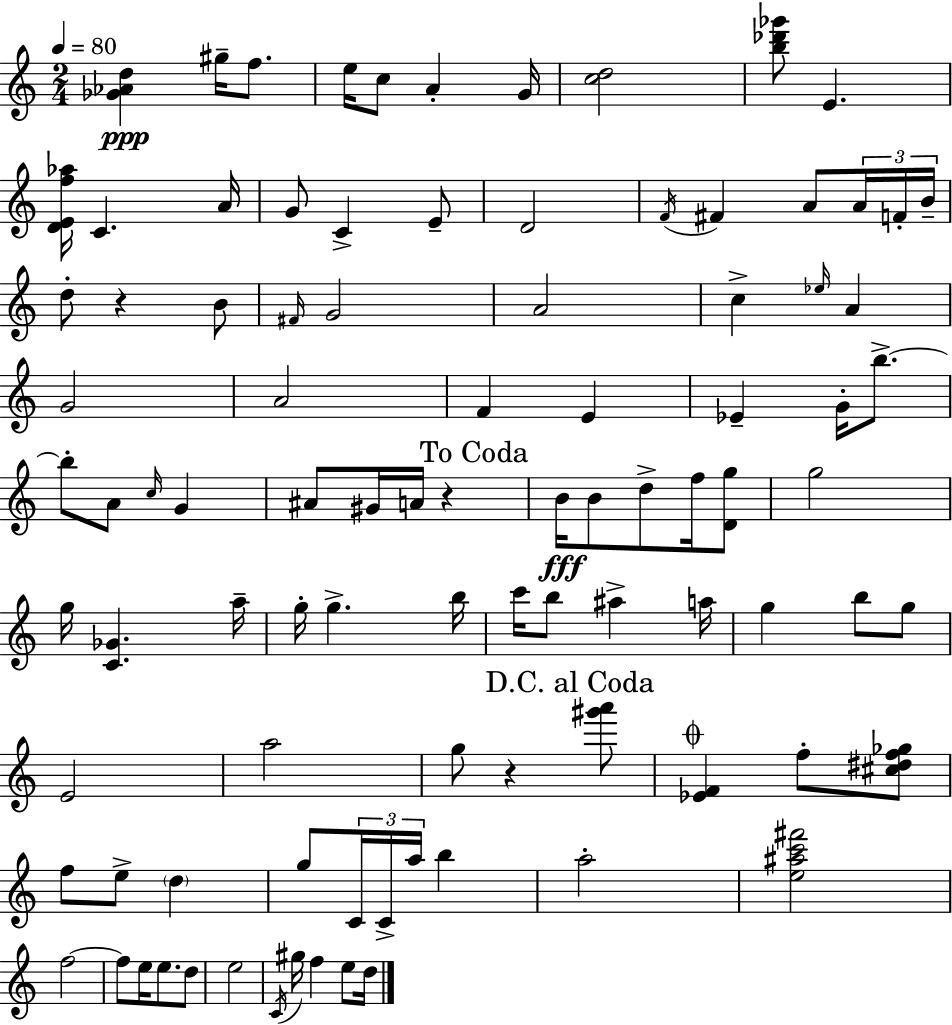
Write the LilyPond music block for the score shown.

{
  \clef treble
  \numericTimeSignature
  \time 2/4
  \key a \minor
  \tempo 4 = 80
  <ges' aes' d''>4\ppp gis''16-- f''8. | e''16 c''8 a'4-. g'16 | <c'' d''>2 | <b'' des''' ges'''>8 e'4. | \break <d' e' f'' aes''>16 c'4. a'16 | g'8 c'4-> e'8-- | d'2 | \acciaccatura { f'16 } fis'4 a'8 \tuplet 3/2 { a'16 f'16-. b'16-- } | \break d''8-. r4 b'8 | \grace { fis'16 } g'2 | a'2 | c''4-> \grace { ees''16 } a'4 | \break g'2 | a'2 | f'4 e'4 | ees'4-- g'16-. b''8.->~ | \break b''8-. a'8 \grace { c''16 } g'4 | ais'8 gis'16 a'16 r4 | \once \override Score.RehearsalMark.break-visibility = #begin-of-line-invisible \once \override Score.RehearsalMark.self-alignment-X = #RIGHT \mark "To Coda" b'16\fff b'8 d''8-> f''16 <d' g''>8 | g''2 | \break g''16 <c' ges'>4. a''16-- | g''16-. g''4.-> b''16 | c'''16 b''8 ais''4-> a''16 | g''4 b''8 g''8 | \break e'2 | a''2 | g''8 r4 <gis''' a'''>8 | \once \override Score.RehearsalMark.break-visibility = #begin-of-line-invisible \once \override Score.RehearsalMark.self-alignment-X = #RIGHT \mark "D.C. al Coda" <>^\markup { \musicglyph "scripts.coda" } <ees' f'>4 f''8-. <cis'' dis'' f'' ges''>8 | \break f''8 e''8-> \parenthesize d''4 | g''8 \tuplet 3/2 { c'16 c'16-> a''16 } b''4 | a''2-. | <e'' ais'' c''' fis'''>2 | \break f''2~ | f''8 e''16 e''8. d''8 | e''2 | \acciaccatura { c'16 } gis''16 f''4 e''8 d''16 | \break \bar "|."
}